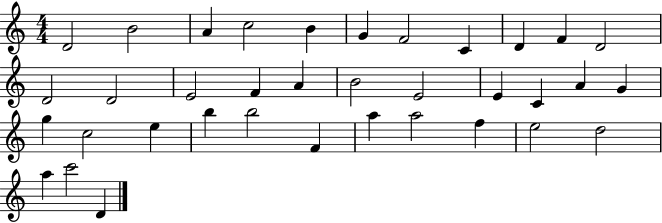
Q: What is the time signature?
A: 4/4